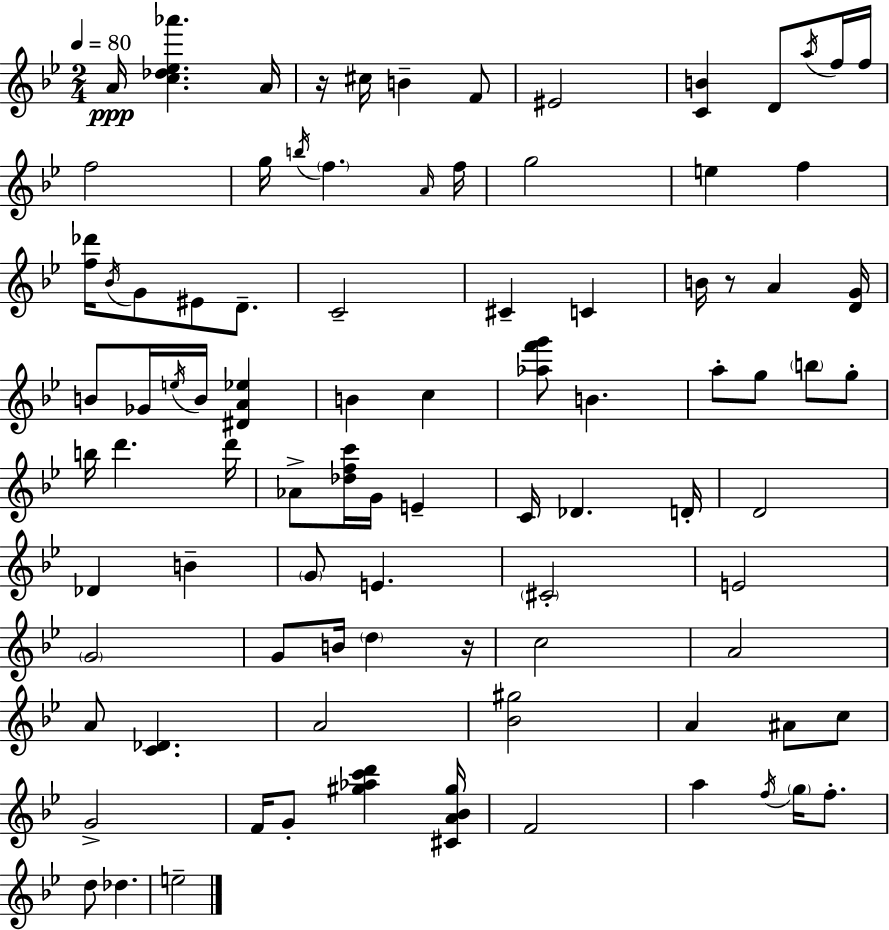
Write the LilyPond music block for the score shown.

{
  \clef treble
  \numericTimeSignature
  \time 2/4
  \key bes \major
  \tempo 4 = 80
  a'16\ppp <c'' des'' ees'' aes'''>4. a'16 | r16 cis''16 b'4-- f'8 | eis'2 | <c' b'>4 d'8 \acciaccatura { a''16 } f''16 f''16 | \break f''2 | g''16 \acciaccatura { b''16 } \parenthesize f''4. \grace { a'16 } f''16 | g''2 | e''4 f''4 | \break <f'' des'''>16 \acciaccatura { bes'16 } g'8 eis'8 d'8.-- | c'2-- | cis'4-- c'4 | b'16 r8 a'4 <d' g'>16 | \break b'8 ges'16 \acciaccatura { e''16 } b'16 <dis' a' ees''>4 | b'4 c''4 | <aes'' f''' g'''>8 b'4. | a''8-. g''8 \parenthesize b''8 g''8-. | \break b''16 d'''4. d'''16 | aes'8-> <des'' f'' c'''>16 g'16 e'4-- | c'16 des'4. d'16-. | d'2 | \break des'4 b'4-- | \parenthesize g'8 e'4. | \parenthesize cis'2-. | e'2 | \break \parenthesize g'2 | g'8 b'16 \parenthesize d''4 r16 | c''2 | a'2 | \break a'8 <c' des'>4. | a'2 | <bes' gis''>2 | a'4 ais'8 c''8 | \break g'2-> | f'16 g'8-. <gis'' aes'' c''' d'''>4 <cis' a' bes' gis''>16 | f'2 | a''4 \acciaccatura { f''16 } \parenthesize g''16 f''8.-. | \break d''8 des''4. | e''2-- | \bar "|."
}